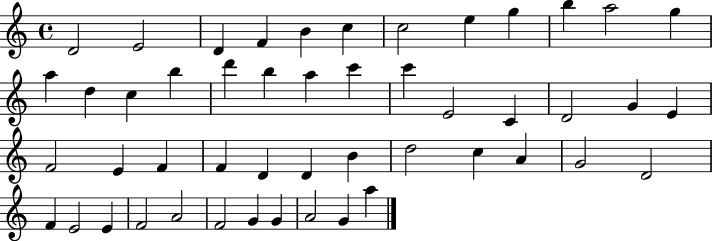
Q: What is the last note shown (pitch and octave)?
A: A5